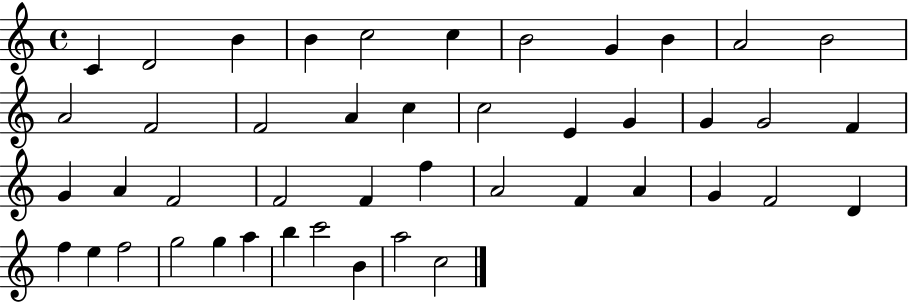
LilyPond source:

{
  \clef treble
  \time 4/4
  \defaultTimeSignature
  \key c \major
  c'4 d'2 b'4 | b'4 c''2 c''4 | b'2 g'4 b'4 | a'2 b'2 | \break a'2 f'2 | f'2 a'4 c''4 | c''2 e'4 g'4 | g'4 g'2 f'4 | \break g'4 a'4 f'2 | f'2 f'4 f''4 | a'2 f'4 a'4 | g'4 f'2 d'4 | \break f''4 e''4 f''2 | g''2 g''4 a''4 | b''4 c'''2 b'4 | a''2 c''2 | \break \bar "|."
}